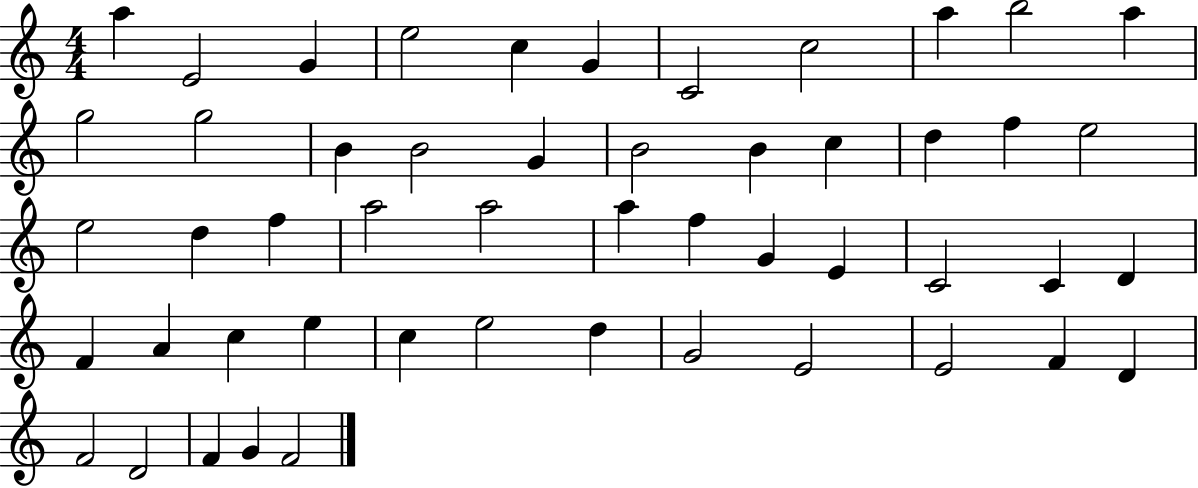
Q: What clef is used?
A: treble